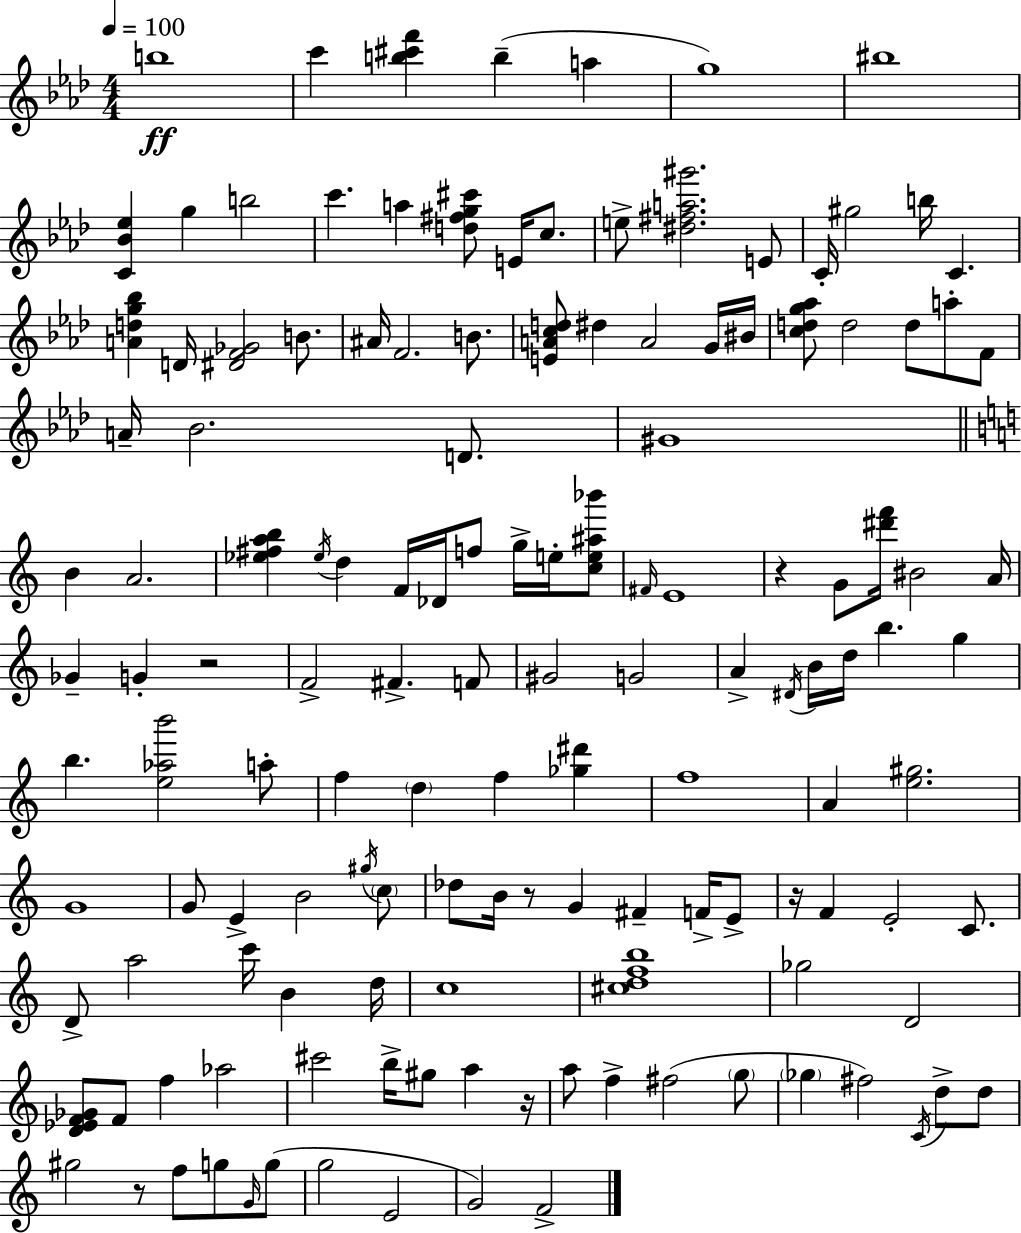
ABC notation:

X:1
T:
M:4/4
L:1/8
Q:1/4=100
K:Ab
!ff!=b8 | c'2 [=b^c'f']2 (!tenuto!=b2 =a2 | g8) | ^b8 |
[CBe]2 g2 =b4 | c'3 =a2 [=d^fg^c'] =E/2 =c3/2 | !accent!=e [^d^f=a^g']6 =E | .C/2 ^g4 =b/2 C3 |
[=A=dgb]2 =D/2 [^DF_G]4 =B3/2 | ^A/2 F6 =B3/2 | [=E=Ac=d] ^d2 =A4 G/2 ^B/2 | [c=dga] =d4 =d .=a F |
!tenuto!=A/2 B6 =D3/2 | ^G8 ||
K:Am
B2 A6 | [_e^fab]2 {/_e/2} d2 =F/2 _D/2 =f !accent!g/2 .=e/2 [c=e^a_b'] | {^F/2} E8 | z2 G [^d'f']/2 ^B4 A/2 |
!tenuto!_G2 .=G2 z4 | !accent!F4 !accent!^F3 =F | ^G4 =G4 | !accent!A2 {/^D/2} B/2 =d/2 b3 g2 |
b3 [e_ab']4 .=a | f2 d2 f2 [_g^d']2 | f8 | A2 [e^g]6 |
G8 | G !accent!E2 B4 {/^g/2} c | _d B/2 z G2 !tenuto!^F2 !accent!=F/2 !accent!E | z/2 F2 .E4 C3/2 |
!accent!D a4 c'/2 B2 d/2 | c8 | [^cdfb]8 | _g4 D4 |
[D_EF_G] F f2 _a4 | ^c'4 !accent!b/2 ^g a2 z/2 | a !accent!f2 (^f4 g | _g2 ^f4) {/C/2} !accent!d d |
^g4 z f =g {=G/2} (=g | g4 E4 | G4) !accent!F4 |]